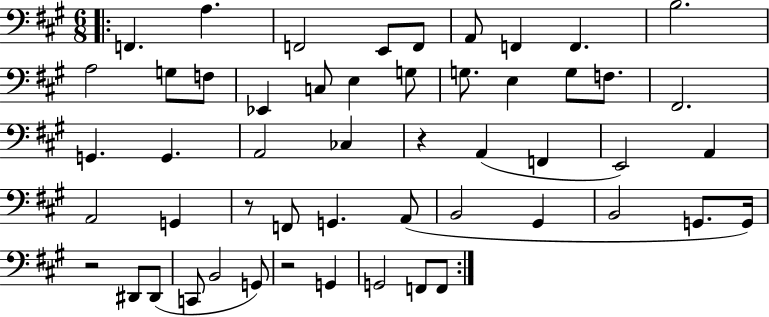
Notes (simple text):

F2/q. A3/q. F2/h E2/e F2/e A2/e F2/q F2/q. B3/h. A3/h G3/e F3/e Eb2/q C3/e E3/q G3/e G3/e. E3/q G3/e F3/e. F#2/h. G2/q. G2/q. A2/h Cb3/q R/q A2/q F2/q E2/h A2/q A2/h G2/q R/e F2/e G2/q. A2/e B2/h G#2/q B2/h G2/e. G2/s R/h D#2/e D#2/e C2/e B2/h G2/e R/h G2/q G2/h F2/e F2/e